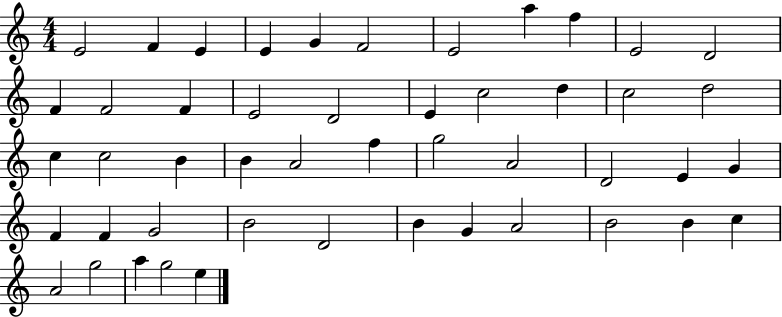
X:1
T:
M:4/4
L:1/8
K:C
E4 F2 E2 | E2 G2 F4 | E4 a2 f2 | E4 D4 |
F2 F4 F2 | E4 D4 | E2 c4 d2 | c4 d4 |
c2 c4 B2 | B2 A4 f2 | g4 A4 | D4 E2 G2 |
F2 F2 G4 | B4 D4 | B2 G2 A4 | B4 B2 c2 |
A4 g4 | a2 g4 e2 |]